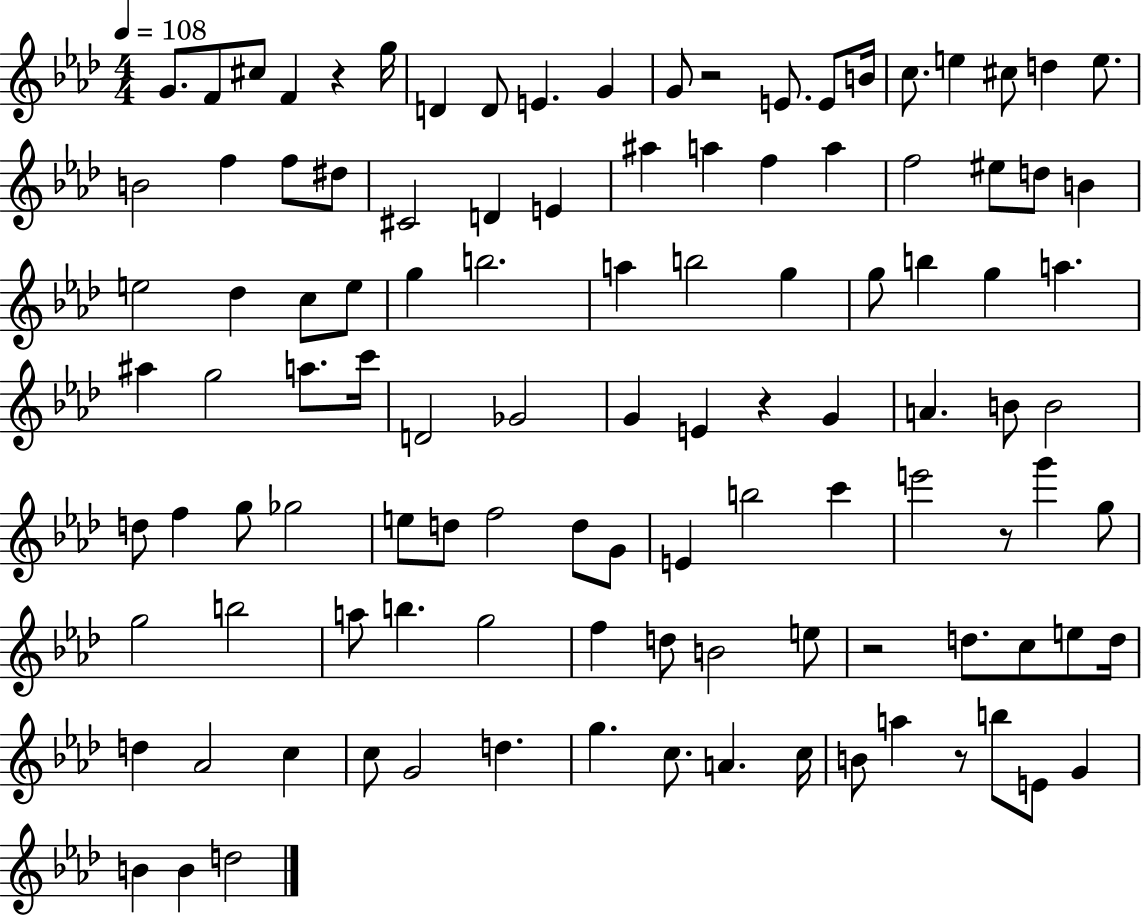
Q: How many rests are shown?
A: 6